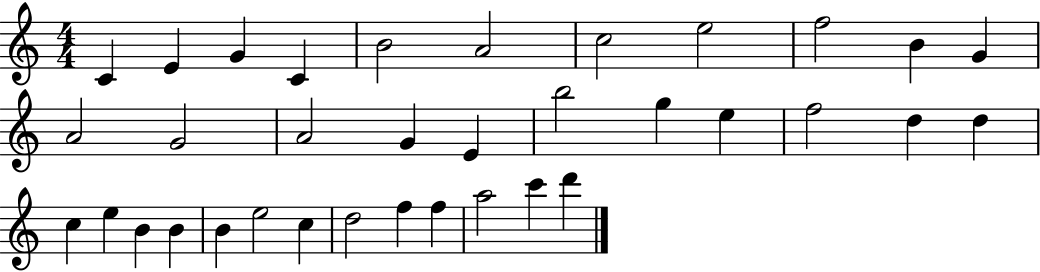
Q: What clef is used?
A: treble